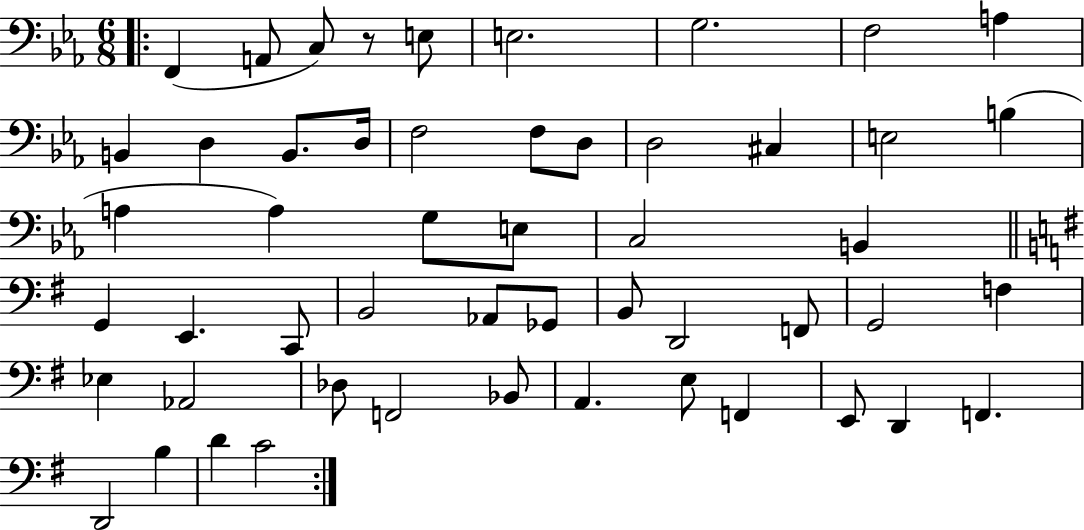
{
  \clef bass
  \numericTimeSignature
  \time 6/8
  \key ees \major
  \repeat volta 2 { \bar ".|:" f,4( a,8 c8) r8 e8 | e2. | g2. | f2 a4 | \break b,4 d4 b,8. d16 | f2 f8 d8 | d2 cis4 | e2 b4( | \break a4 a4) g8 e8 | c2 b,4 | \bar "||" \break \key e \minor g,4 e,4. c,8 | b,2 aes,8 ges,8 | b,8 d,2 f,8 | g,2 f4 | \break ees4 aes,2 | des8 f,2 bes,8 | a,4. e8 f,4 | e,8 d,4 f,4. | \break d,2 b4 | d'4 c'2 | }
}